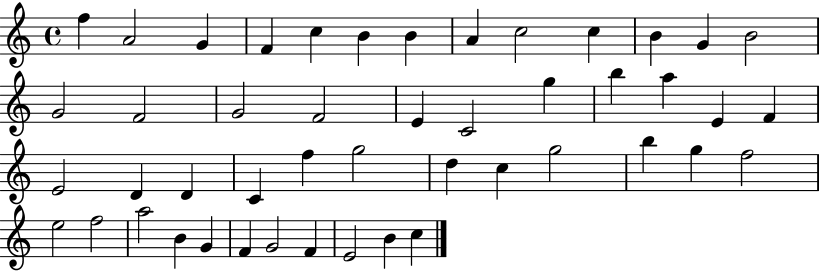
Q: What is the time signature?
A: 4/4